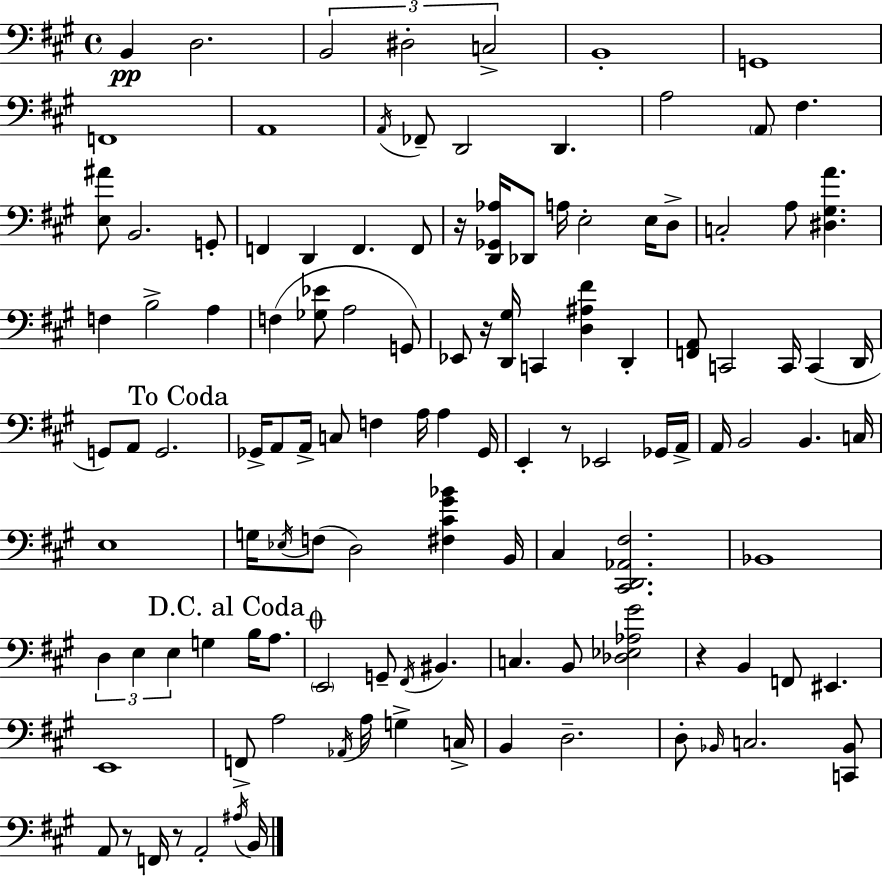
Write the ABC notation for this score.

X:1
T:
M:C
L:1/8
K:A clef=bass
!pp!B,,2 D,6 | (3B,,4 .^D,4 !accent!=C,4 | .B,,8 | =G,,8 |
=F,,8 | A,,8 | {/A,,/2} !tenuto!_F,, D,,4 D,,3 | A,4 A,, F,3 |
[E,^A] B,,6 .=G,, | =F,,2 D,,2 =F,,3 =F,, | z/2 [D,,_G,,_A,]/2 _D,, =A,/2 .E,4 E,/2 !accent!=D, | .=C,4 A, [^D,G,A]3 |
=F,2 !accent!B,4 A,2 | (=F,2 [_G,_E] A,4 =G,,) | _E,, z/2 [D,,G,]/2 =C,,2 [D,^A,F]2 .D,,2 | [=F,,A,,] =C,,4 =C,,/2 (=C,,2 D,,/2 |
=G,,) A,, =G,,6 "^To Coda"| !accent!_G,,/2 A,, !accent!A,,/2 =C, =F,2 A,/2 A,2 _G,,/2 | .E,,2 z _E,,4 _G,,/2 !accent!A,,/2 | A,,/2 B,,4 B,,3 =C,/2 |
E,8 | =G,/2 {/_E,/2} (=F, D,4) [^F,C^G_B]2 =B,,/2 | C,2 [C,,D,,_A,,F,]6 | _B,,8 |
(3D,2 E,2 E,2 =G,2 B,/2 A,3/2 "^D.C. al Coda"| !coda!E,,4 !tenuto!=G,, {/F,,/2} ^B,,3 | =C,3 B,, [_D,_E,_A,G]4 | z2 B,,2 =F,, ^E,,3 |
E,,8 | !accent!=F,, A,4 {/_A,,/2} =A,/2 !accent!=G,2 !accent!=C,/2 | B,,2 !tenuto!D,6 | .D, {_B,,/2} =C,6 [=C,,_B,,] |
A,, z =F,,/2 z .A,,4 {/^A,/2} B,,/2 |]